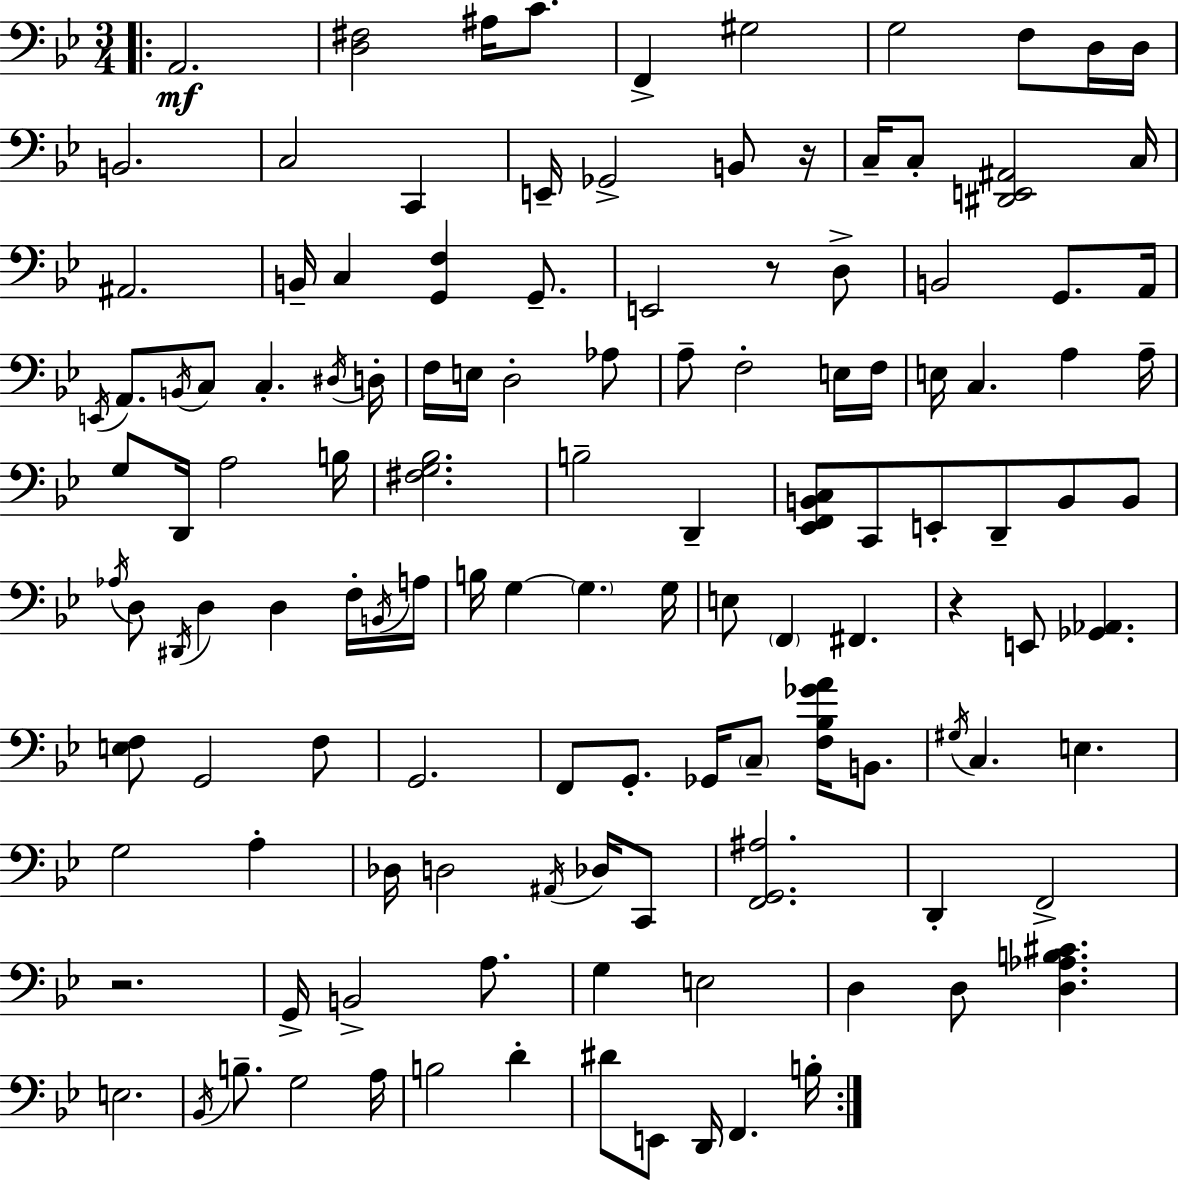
X:1
T:
M:3/4
L:1/8
K:Bb clef=bass
|: !mf!A,,6 | [D,^F,]4 ^A,/2 C3/2 | !accent!F,,2 ^G,4 | G,4 F, D,/2 D,/2 |
=B,,6 | C,4 C,,2 | !tenuto!=E,,/2 !accent!_G,,4 =B,, z/2 | !tenuto!C,/2 .C, [^D,,=E,,^A,,]4 C,/2 |
^A,,6 | !tenuto!=B,,/2 C,2 [G,,F,]2 !tenuto!G,,3/2 | =E,,4 z !accent!D, | =B,,4 G,,3/2 A,,/2 |
{/=E,,/2} A,,3/2 {/=B,,/2} C, .C,3 {/^D,/2} .=D,/2 | F,/2 =E,/2 .D,4 _A, | !tenuto!A, .F,4 =E,/2 F,/2 | =E,/2 C,3 A,2 !tenuto!A,/2 |
G, D,,/2 A,4 =B,/2 | [^F,G,B,]6 | !tenuto!=B,4 !tenuto!D,,2 | [E,,F,,=B,,C,] C,, .=E,, !tenuto!D,, =B,, =B,, |
{/_A,/2} D, {/^D,,/2} =D,2 =D,2 .F,/2 {/=B,,/2} =A,/2 | =B,/2 G,2- G,3 G,/2 | =E, F,,2 ^F,,3 | z2 =E,, [_G,,_A,,]3 |
[=E,F,] G,,4 F, | G,,6 | F,, .G,,3/2 _G,,/2 !tenuto!C, [F,B,_GA]/2 =B,,3/2 | {/^G,/2} C,3 =E,3 |
G,4 .A,2 | _D,/2 =D,4 {/^A,,/2} _D,/2 C,, | [F,,G,,^A,]6 | .D,,2 !accent!F,,4 |
z6 | !accent!G,,/2 !accent!=B,,4 A,3/2 | G,2 =E,4 | D,2 D, [D,_A,=B,^C]3 |
=E,6 | {/B,,/2} !tenuto!=B,3/2 G,4 A,/2 | =B,4 .D2 | ^D =E,, =D,,/2 F,,3 .=B,/2 :|